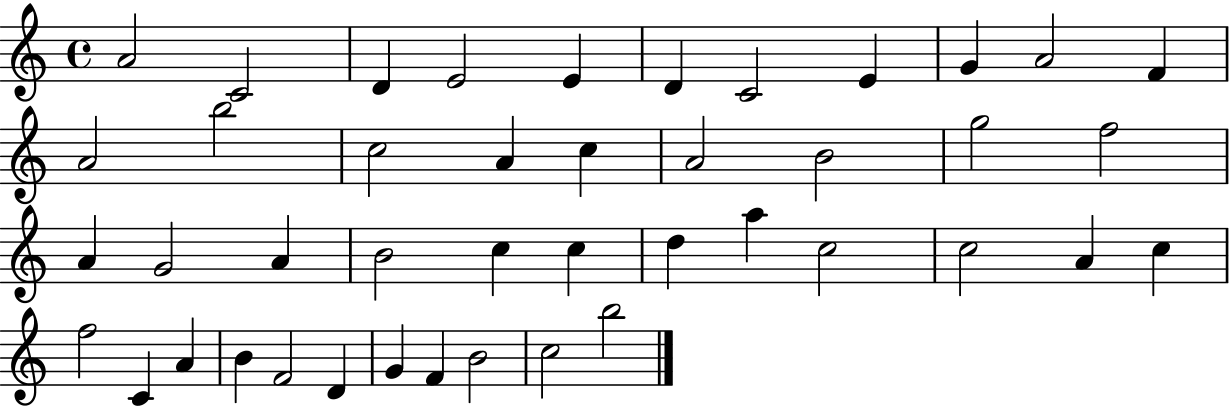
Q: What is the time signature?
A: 4/4